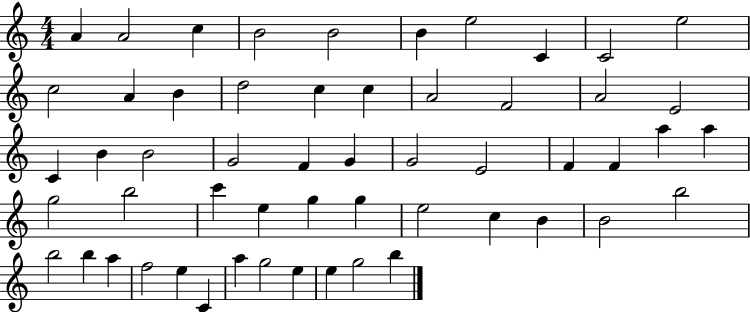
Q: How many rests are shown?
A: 0